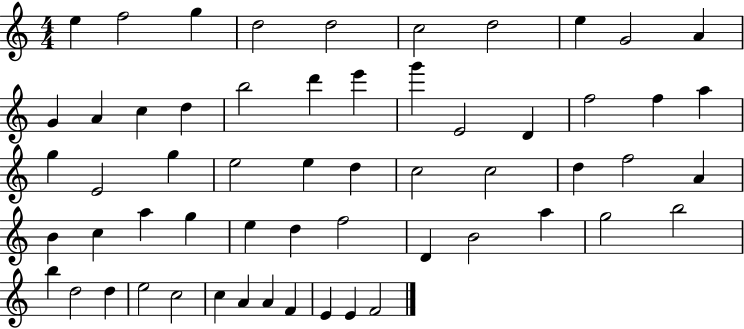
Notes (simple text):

E5/q F5/h G5/q D5/h D5/h C5/h D5/h E5/q G4/h A4/q G4/q A4/q C5/q D5/q B5/h D6/q E6/q G6/q E4/h D4/q F5/h F5/q A5/q G5/q E4/h G5/q E5/h E5/q D5/q C5/h C5/h D5/q F5/h A4/q B4/q C5/q A5/q G5/q E5/q D5/q F5/h D4/q B4/h A5/q G5/h B5/h B5/q D5/h D5/q E5/h C5/h C5/q A4/q A4/q F4/q E4/q E4/q F4/h